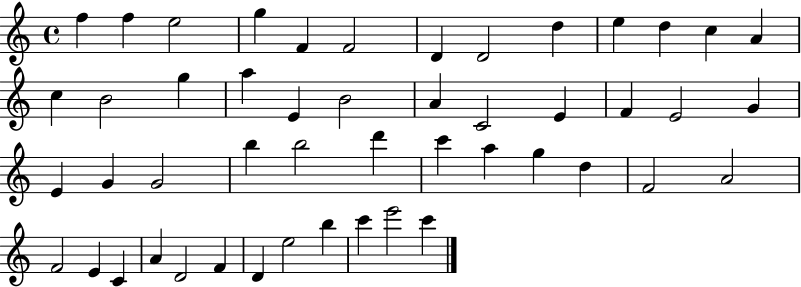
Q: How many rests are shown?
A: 0